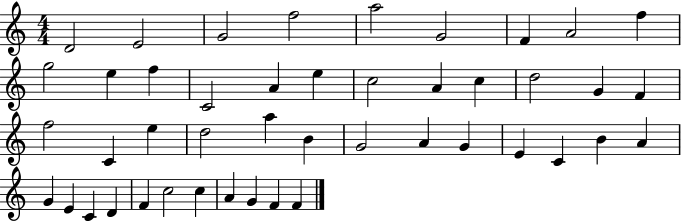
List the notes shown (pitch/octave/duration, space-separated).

D4/h E4/h G4/h F5/h A5/h G4/h F4/q A4/h F5/q G5/h E5/q F5/q C4/h A4/q E5/q C5/h A4/q C5/q D5/h G4/q F4/q F5/h C4/q E5/q D5/h A5/q B4/q G4/h A4/q G4/q E4/q C4/q B4/q A4/q G4/q E4/q C4/q D4/q F4/q C5/h C5/q A4/q G4/q F4/q F4/q